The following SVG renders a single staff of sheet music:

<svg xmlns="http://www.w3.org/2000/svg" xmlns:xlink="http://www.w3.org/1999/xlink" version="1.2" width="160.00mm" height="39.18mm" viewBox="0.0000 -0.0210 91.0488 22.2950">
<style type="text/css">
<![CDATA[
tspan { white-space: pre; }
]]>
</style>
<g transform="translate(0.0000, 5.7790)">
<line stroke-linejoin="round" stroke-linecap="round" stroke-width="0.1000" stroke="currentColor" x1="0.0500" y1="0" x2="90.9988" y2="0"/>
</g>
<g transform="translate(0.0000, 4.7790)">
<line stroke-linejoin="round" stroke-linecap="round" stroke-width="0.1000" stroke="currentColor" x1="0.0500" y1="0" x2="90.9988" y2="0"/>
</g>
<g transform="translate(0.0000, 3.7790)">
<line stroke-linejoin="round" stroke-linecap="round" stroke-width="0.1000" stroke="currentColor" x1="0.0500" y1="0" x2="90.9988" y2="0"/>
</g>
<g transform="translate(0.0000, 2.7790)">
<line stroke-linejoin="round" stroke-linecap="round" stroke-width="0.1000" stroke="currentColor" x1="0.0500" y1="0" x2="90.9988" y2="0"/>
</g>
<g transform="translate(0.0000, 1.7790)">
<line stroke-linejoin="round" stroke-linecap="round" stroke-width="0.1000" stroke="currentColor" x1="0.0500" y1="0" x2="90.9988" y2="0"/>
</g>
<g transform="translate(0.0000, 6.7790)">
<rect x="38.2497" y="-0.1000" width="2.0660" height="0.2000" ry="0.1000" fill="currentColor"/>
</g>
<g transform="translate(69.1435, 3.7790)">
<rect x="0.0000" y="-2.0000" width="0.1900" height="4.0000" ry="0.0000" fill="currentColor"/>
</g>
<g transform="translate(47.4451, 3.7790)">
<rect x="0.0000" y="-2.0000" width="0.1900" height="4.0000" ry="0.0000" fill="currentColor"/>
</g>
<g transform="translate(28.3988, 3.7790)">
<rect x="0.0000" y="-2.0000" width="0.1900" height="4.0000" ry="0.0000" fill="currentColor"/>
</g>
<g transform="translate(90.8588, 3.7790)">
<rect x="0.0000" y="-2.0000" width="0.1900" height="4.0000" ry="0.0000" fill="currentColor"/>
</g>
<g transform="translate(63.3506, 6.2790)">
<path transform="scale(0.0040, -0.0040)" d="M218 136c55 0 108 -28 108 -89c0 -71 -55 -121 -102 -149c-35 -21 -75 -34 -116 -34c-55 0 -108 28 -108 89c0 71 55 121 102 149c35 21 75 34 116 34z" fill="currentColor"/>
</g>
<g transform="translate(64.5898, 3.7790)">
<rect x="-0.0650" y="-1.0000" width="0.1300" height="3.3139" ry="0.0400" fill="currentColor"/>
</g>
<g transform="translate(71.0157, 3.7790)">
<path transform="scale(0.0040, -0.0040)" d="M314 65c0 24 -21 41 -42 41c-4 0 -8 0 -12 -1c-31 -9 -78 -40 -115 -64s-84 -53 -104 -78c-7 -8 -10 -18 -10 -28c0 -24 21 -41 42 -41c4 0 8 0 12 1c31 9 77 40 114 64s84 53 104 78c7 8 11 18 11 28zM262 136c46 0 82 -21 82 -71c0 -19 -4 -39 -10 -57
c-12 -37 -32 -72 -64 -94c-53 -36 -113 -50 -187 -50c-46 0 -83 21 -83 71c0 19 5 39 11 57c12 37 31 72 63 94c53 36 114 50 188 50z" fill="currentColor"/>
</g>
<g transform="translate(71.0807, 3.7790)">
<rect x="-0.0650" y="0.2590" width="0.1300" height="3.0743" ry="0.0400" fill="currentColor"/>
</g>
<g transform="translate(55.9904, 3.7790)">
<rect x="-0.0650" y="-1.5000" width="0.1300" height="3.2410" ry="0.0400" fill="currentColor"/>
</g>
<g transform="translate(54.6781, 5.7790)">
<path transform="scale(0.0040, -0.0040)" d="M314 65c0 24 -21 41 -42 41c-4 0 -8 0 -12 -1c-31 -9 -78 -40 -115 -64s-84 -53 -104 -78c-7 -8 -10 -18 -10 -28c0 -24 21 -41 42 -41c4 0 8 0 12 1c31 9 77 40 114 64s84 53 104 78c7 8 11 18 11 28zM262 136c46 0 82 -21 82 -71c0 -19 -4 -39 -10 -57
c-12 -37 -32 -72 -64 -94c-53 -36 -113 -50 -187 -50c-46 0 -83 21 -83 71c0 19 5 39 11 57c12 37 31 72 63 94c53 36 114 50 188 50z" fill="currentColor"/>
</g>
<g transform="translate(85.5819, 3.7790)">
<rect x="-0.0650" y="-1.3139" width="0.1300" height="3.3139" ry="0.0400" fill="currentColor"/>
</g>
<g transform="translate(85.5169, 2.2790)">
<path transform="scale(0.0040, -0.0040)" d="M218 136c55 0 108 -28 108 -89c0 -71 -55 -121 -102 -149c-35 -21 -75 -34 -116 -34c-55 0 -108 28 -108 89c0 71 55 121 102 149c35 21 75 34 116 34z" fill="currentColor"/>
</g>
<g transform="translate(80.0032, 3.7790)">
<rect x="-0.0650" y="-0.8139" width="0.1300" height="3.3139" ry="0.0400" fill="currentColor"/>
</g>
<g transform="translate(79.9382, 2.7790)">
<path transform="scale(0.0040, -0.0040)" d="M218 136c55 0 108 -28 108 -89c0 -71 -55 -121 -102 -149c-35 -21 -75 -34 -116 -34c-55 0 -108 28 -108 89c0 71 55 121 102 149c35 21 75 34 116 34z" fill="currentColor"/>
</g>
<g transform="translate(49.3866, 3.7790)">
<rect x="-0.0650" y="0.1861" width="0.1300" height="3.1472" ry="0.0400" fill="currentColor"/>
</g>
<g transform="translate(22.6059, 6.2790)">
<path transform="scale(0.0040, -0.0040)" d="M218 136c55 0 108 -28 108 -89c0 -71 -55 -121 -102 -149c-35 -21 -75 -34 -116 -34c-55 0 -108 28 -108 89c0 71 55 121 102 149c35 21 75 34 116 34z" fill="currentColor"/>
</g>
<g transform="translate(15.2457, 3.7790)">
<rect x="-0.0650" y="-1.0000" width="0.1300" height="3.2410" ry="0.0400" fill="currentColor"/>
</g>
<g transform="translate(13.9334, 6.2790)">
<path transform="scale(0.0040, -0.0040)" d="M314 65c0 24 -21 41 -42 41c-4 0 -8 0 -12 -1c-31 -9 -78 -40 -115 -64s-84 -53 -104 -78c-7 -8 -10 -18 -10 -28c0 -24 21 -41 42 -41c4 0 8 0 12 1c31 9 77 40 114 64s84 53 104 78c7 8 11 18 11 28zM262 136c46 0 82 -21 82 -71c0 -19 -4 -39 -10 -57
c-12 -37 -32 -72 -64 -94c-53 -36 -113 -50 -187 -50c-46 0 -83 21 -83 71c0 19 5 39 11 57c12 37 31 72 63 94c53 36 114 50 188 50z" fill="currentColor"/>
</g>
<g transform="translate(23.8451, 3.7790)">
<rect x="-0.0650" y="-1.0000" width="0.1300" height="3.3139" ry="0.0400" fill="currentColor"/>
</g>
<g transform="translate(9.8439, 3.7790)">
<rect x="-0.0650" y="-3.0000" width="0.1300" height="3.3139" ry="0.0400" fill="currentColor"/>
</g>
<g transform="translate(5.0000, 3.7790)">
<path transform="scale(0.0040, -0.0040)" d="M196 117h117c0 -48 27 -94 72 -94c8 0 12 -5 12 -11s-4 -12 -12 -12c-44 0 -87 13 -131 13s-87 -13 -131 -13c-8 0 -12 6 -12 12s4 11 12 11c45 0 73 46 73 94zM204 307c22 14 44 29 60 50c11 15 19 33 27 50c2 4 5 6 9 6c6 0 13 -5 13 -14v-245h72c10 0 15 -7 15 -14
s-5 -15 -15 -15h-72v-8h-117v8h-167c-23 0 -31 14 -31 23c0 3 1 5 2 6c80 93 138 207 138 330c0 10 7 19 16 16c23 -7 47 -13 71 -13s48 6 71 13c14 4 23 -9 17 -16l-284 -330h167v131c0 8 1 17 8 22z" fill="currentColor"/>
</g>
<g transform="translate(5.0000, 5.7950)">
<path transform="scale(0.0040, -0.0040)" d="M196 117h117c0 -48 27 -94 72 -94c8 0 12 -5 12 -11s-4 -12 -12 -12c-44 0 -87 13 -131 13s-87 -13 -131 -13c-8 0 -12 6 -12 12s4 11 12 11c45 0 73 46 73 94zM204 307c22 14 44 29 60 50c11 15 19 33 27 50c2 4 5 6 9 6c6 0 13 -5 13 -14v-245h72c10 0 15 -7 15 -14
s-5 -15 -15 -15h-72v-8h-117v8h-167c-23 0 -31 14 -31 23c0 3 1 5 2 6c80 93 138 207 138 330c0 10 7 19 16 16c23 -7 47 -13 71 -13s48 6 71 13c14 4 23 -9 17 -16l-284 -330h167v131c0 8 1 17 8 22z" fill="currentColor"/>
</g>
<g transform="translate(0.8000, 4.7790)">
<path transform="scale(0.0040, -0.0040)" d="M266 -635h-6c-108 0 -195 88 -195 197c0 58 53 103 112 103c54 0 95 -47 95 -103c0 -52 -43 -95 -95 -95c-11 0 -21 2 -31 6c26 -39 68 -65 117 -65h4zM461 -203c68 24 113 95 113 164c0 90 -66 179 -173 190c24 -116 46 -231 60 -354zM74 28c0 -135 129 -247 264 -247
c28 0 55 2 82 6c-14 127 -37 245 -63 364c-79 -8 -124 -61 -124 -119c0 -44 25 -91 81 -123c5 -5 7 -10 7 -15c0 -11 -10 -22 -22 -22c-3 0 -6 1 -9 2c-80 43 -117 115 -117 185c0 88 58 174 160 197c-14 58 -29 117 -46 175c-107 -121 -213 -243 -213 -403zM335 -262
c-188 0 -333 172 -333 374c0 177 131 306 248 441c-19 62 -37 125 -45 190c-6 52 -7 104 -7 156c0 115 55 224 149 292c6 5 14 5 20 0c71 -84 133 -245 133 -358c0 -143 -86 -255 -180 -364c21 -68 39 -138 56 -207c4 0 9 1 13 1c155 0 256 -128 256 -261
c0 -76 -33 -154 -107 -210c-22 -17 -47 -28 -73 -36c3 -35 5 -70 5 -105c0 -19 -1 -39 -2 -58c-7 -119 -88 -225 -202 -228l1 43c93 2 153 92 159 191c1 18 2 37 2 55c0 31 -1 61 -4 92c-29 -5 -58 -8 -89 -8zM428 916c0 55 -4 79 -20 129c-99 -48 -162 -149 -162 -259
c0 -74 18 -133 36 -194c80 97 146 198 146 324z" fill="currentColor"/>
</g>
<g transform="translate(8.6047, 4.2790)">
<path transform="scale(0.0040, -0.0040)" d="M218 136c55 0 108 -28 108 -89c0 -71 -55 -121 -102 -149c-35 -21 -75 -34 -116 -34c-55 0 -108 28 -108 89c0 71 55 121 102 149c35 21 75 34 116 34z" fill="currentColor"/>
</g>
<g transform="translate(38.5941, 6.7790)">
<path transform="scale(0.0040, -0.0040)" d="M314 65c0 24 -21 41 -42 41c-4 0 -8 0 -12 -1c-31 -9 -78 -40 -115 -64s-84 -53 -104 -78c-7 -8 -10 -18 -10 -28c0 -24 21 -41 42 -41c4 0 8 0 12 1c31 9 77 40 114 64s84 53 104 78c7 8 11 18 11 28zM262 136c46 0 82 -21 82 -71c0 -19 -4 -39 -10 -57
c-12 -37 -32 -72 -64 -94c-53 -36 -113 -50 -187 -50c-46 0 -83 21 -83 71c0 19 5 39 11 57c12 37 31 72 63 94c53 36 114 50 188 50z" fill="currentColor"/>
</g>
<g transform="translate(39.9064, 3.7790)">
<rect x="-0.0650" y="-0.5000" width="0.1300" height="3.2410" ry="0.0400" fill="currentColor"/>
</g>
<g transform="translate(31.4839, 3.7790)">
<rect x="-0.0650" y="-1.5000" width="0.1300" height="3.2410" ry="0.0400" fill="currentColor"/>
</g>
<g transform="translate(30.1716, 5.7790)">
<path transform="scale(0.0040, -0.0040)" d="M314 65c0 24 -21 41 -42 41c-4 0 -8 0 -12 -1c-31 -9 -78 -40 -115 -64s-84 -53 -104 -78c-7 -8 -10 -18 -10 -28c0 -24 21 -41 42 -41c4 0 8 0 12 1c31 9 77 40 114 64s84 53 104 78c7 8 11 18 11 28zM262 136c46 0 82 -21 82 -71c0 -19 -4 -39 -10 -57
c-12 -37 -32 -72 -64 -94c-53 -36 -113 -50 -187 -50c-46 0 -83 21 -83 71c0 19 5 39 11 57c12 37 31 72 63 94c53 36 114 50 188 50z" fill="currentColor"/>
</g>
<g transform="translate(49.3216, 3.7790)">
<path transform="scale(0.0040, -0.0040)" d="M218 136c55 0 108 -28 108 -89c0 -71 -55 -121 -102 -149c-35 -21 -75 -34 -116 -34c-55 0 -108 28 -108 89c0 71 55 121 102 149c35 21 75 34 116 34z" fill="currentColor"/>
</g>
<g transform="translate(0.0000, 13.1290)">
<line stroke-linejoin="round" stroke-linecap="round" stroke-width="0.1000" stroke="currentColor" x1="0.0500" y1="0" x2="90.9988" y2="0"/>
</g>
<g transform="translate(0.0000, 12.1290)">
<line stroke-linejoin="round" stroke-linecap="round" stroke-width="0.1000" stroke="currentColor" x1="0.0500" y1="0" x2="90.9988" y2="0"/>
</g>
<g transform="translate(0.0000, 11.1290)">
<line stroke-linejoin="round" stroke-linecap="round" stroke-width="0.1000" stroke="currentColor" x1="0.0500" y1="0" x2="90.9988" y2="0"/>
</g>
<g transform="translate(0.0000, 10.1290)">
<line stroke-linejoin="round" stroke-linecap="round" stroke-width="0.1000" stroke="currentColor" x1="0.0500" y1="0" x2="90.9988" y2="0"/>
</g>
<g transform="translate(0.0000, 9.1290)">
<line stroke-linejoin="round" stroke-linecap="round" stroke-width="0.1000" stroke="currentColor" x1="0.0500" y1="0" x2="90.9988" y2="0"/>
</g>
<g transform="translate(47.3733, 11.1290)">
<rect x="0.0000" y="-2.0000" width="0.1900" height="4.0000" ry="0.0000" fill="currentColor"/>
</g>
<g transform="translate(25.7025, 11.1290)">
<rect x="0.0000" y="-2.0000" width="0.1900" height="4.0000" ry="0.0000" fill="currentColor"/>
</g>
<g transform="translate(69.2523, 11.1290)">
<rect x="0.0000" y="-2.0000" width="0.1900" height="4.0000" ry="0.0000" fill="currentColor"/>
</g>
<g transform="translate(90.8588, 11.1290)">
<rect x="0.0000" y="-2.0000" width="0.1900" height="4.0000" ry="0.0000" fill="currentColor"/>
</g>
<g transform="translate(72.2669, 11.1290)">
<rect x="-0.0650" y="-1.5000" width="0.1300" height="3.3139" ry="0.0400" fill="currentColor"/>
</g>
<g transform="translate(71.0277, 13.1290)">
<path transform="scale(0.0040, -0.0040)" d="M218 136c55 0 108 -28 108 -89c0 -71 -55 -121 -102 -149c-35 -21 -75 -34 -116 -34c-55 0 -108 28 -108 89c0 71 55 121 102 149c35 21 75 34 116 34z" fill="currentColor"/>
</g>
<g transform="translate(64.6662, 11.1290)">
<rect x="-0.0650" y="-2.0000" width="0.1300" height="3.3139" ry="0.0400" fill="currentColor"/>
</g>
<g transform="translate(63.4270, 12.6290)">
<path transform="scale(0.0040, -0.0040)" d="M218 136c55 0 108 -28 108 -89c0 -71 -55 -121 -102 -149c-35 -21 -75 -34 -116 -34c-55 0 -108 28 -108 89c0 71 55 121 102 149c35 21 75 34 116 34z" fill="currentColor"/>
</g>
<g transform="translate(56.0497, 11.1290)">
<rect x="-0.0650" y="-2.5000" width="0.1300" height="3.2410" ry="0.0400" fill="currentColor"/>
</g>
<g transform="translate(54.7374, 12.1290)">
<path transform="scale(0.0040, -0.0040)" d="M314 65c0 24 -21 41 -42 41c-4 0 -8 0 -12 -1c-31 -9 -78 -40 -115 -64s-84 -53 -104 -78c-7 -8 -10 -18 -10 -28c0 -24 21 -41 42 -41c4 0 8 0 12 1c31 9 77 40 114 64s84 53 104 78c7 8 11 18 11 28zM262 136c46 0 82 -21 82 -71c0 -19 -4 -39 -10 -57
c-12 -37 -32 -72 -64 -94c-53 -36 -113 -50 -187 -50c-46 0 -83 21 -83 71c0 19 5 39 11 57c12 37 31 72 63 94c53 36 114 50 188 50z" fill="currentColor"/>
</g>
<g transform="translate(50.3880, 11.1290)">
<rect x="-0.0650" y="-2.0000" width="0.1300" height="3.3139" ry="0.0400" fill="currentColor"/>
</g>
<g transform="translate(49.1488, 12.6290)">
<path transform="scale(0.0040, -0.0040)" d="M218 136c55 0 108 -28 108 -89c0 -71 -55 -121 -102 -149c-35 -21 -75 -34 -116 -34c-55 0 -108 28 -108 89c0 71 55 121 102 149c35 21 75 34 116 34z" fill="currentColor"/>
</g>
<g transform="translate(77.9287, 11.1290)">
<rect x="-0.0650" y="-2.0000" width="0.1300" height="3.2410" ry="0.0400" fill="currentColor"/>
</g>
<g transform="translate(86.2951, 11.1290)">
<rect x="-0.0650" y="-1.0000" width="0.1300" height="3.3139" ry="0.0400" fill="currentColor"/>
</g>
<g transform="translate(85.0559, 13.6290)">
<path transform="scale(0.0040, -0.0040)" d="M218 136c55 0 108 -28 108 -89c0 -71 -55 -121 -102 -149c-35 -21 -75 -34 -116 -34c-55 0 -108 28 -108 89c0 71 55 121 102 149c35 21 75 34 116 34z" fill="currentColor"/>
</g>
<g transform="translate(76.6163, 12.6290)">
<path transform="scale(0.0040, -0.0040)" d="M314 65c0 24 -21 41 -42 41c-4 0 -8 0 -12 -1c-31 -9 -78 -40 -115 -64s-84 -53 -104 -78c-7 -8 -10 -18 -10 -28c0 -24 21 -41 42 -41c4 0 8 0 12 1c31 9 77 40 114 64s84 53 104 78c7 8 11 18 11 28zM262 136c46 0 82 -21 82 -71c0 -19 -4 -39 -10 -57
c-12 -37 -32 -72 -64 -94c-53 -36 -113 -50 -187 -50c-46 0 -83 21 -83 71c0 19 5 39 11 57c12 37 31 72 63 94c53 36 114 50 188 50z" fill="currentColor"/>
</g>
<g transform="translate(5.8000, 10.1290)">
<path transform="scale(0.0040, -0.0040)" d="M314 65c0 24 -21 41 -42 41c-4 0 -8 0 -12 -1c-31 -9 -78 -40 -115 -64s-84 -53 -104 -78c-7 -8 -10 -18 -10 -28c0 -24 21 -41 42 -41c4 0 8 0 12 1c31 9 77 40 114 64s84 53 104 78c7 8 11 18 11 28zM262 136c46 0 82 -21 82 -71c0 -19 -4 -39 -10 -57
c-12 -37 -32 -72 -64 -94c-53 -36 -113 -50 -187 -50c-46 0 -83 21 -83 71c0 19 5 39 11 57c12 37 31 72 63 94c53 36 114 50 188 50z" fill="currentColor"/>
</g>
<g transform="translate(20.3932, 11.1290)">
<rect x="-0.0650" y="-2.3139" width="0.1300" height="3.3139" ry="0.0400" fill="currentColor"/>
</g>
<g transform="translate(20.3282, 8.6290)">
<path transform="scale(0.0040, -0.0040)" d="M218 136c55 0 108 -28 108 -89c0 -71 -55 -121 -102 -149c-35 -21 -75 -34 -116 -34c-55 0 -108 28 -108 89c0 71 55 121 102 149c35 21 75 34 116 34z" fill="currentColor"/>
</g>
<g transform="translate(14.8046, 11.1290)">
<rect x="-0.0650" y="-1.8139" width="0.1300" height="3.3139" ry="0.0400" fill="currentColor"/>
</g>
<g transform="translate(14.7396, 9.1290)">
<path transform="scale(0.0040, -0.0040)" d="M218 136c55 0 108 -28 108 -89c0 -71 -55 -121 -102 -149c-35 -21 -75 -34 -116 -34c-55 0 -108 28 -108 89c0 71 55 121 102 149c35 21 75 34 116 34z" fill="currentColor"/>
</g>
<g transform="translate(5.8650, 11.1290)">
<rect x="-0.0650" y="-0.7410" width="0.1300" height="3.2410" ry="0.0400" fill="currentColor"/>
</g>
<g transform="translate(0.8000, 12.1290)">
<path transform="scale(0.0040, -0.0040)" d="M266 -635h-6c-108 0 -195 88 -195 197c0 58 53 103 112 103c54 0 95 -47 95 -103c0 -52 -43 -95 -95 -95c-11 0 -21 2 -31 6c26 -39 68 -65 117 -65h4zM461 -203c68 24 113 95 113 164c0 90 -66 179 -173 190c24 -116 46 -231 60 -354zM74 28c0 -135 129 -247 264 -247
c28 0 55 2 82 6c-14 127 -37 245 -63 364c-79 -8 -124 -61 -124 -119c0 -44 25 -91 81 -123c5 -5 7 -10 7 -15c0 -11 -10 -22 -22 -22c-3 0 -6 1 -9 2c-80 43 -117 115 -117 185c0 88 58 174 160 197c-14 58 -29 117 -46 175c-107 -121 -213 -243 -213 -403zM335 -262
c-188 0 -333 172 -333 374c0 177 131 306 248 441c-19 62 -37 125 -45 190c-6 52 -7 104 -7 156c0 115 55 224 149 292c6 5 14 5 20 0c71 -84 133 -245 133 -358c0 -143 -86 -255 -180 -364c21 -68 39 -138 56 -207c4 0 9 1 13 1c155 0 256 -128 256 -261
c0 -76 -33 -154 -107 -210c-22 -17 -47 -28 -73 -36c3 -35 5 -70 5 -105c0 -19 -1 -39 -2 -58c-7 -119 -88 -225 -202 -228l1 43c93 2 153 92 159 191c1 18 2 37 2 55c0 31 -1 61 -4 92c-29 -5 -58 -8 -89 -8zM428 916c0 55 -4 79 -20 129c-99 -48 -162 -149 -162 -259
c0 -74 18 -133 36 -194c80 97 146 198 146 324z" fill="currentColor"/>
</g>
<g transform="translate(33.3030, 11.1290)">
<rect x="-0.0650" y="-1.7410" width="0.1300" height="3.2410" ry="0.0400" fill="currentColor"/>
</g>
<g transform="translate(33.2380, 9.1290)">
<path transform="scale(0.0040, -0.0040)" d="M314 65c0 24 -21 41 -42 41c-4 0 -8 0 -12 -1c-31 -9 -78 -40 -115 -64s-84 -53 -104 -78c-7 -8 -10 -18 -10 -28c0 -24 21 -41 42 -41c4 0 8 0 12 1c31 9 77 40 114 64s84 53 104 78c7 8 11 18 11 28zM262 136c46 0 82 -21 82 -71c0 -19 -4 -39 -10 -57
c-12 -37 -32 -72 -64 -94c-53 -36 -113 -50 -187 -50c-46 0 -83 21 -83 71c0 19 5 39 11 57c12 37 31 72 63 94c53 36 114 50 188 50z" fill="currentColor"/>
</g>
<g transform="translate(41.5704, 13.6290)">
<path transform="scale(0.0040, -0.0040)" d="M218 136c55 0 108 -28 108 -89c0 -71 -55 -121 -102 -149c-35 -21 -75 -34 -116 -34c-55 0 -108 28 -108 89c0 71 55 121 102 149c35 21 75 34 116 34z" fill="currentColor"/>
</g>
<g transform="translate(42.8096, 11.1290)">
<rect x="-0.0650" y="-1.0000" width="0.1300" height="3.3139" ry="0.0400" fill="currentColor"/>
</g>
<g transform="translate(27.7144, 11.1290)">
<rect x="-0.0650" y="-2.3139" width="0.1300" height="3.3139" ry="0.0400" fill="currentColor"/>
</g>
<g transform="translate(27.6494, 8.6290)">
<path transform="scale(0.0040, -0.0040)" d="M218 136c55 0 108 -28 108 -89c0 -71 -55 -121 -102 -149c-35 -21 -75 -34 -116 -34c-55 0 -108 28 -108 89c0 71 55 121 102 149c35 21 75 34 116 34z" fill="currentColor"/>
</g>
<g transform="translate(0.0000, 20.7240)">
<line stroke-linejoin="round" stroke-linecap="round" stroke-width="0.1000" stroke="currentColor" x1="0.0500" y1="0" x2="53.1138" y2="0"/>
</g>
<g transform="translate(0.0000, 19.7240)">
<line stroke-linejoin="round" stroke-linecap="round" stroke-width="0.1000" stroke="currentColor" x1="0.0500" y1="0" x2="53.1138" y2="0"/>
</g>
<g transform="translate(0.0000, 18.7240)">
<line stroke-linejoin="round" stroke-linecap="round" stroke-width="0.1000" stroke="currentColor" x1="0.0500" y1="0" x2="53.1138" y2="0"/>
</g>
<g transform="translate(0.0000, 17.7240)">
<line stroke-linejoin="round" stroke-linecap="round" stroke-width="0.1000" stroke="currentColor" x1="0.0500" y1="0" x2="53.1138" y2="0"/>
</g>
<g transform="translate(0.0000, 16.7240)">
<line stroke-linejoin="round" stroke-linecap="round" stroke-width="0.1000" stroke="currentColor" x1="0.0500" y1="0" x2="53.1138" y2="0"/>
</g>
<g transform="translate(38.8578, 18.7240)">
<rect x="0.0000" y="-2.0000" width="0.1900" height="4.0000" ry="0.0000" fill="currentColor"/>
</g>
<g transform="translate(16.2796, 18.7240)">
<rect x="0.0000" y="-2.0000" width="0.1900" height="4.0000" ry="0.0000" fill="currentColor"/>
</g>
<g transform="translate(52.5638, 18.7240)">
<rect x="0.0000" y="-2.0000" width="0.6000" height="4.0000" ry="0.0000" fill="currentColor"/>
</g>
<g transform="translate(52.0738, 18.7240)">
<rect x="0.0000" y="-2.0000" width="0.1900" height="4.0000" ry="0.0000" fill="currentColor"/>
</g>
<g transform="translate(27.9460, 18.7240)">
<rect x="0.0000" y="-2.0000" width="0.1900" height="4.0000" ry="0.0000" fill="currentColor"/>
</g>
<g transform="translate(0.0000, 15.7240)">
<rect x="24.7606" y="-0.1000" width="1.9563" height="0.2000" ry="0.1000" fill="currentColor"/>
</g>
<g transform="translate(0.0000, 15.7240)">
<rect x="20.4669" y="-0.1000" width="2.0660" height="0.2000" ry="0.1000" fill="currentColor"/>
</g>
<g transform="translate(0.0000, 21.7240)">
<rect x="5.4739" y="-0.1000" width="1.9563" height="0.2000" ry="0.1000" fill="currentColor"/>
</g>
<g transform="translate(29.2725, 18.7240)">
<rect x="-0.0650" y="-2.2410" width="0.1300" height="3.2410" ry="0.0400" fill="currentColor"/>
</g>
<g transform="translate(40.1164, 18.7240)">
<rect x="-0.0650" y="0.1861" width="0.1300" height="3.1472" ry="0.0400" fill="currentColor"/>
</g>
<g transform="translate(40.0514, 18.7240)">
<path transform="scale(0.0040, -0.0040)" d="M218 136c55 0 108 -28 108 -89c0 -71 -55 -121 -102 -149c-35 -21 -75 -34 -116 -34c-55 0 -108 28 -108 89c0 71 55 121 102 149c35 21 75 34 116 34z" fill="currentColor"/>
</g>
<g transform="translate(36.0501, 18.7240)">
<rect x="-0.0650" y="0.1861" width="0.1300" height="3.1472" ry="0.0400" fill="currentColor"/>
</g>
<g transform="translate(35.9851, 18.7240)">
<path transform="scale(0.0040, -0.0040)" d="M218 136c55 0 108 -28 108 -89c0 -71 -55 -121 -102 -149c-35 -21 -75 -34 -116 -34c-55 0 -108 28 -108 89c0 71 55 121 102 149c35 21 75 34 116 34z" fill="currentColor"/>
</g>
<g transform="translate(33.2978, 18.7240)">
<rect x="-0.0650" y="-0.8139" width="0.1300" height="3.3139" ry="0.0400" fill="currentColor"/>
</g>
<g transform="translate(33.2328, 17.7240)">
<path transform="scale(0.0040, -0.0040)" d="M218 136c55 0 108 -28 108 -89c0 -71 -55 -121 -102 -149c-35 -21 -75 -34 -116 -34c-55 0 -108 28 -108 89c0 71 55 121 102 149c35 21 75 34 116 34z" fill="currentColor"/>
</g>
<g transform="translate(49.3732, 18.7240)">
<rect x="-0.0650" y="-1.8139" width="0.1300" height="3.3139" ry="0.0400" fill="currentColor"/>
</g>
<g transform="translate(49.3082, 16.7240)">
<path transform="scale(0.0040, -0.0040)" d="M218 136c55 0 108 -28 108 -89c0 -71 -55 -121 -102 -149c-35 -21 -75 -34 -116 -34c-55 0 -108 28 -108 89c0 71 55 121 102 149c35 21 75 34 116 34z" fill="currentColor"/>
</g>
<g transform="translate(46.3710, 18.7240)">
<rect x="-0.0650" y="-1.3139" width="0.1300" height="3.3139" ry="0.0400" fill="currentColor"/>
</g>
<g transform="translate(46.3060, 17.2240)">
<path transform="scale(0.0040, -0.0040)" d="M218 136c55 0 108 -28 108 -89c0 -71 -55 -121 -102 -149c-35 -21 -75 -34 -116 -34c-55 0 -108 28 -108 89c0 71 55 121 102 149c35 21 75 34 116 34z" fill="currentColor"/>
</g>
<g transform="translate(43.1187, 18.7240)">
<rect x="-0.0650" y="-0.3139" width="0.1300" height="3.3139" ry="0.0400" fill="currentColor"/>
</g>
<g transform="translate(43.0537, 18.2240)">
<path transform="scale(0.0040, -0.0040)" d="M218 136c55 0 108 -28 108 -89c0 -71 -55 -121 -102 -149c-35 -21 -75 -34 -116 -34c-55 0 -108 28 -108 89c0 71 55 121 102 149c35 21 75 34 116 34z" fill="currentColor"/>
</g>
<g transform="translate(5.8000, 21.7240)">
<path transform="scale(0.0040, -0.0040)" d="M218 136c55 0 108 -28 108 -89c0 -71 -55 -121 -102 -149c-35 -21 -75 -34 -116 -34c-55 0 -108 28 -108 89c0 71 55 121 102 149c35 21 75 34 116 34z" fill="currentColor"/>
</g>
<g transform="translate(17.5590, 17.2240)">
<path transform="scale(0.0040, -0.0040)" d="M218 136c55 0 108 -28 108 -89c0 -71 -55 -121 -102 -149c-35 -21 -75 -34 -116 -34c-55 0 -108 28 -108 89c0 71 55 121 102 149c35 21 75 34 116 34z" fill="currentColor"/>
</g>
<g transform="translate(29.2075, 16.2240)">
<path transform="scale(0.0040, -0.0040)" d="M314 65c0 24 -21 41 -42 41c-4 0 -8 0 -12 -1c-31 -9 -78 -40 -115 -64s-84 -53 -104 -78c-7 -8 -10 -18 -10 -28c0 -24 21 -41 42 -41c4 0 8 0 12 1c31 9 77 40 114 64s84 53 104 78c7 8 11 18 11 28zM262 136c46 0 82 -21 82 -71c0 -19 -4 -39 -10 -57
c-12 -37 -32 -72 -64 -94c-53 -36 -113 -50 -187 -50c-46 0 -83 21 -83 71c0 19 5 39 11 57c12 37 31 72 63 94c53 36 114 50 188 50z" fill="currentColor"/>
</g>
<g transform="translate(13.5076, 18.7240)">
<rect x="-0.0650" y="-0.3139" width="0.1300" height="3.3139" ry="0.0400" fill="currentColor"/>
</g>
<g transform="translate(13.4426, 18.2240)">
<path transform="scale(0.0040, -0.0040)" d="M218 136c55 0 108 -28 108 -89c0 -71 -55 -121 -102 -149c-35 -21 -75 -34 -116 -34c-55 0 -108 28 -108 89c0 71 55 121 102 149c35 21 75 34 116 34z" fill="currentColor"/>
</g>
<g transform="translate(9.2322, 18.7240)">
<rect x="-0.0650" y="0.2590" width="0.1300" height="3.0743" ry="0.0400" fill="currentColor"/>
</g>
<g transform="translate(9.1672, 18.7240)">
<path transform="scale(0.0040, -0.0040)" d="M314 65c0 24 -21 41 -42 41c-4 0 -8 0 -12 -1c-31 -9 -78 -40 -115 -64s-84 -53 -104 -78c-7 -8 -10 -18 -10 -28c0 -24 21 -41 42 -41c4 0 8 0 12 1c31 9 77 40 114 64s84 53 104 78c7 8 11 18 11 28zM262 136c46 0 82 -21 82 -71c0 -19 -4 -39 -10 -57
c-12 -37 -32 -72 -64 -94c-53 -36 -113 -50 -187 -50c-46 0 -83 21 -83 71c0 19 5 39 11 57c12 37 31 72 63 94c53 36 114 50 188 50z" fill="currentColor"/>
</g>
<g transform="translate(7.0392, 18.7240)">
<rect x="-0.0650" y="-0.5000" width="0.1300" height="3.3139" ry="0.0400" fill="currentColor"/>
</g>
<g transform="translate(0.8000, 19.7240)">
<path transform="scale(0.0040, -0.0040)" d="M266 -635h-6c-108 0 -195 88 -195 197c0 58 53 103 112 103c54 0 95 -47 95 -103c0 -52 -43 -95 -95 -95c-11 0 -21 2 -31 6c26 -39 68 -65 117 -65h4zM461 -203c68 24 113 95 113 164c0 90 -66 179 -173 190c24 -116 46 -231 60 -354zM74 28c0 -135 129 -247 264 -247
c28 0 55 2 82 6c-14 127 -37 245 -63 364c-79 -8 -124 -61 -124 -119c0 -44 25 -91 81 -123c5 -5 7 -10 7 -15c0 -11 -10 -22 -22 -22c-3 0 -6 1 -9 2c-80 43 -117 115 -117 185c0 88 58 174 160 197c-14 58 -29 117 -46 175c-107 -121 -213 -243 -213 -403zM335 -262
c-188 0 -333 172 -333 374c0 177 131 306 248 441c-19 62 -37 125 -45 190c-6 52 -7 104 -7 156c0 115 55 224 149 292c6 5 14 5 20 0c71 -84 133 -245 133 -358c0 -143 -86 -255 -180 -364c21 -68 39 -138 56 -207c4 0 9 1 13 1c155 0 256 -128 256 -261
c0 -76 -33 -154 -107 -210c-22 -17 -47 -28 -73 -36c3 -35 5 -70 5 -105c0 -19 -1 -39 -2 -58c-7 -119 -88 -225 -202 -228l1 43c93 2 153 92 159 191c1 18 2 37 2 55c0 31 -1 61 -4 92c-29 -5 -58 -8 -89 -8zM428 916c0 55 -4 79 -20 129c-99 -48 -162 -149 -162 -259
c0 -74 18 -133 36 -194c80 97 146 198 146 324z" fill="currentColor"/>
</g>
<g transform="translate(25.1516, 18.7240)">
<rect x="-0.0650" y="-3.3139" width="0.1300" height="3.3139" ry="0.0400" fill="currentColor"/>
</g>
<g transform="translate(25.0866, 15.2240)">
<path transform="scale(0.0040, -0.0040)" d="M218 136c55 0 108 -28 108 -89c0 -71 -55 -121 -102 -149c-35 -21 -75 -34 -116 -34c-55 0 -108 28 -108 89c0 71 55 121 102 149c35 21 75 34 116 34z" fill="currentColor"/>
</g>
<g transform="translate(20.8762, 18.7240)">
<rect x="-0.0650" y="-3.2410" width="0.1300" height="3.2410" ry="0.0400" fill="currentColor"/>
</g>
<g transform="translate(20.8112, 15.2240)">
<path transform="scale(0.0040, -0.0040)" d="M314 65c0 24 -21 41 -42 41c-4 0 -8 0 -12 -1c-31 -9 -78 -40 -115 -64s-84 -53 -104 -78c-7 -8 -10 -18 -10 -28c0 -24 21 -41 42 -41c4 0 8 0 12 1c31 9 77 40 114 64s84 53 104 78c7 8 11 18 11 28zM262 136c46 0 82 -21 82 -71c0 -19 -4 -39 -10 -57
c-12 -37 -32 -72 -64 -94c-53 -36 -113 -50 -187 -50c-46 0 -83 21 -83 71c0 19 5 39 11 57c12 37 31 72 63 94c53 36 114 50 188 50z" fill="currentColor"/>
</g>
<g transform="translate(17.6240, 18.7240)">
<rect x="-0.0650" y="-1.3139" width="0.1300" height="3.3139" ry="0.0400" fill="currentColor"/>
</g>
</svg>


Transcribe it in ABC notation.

X:1
T:
M:4/4
L:1/8
K:C
A2 D4 D2 | E4 C4 | B2 E4 D2 | B4 d2 e2 |
d4 f2 g2 | g2 f4 D2 | F2 G4 F2 | E2 F4 D2 |
C2 B4 c2 | e2 b4 b2 | g4 d2 B2 | B2 c2 e2 f2 |]